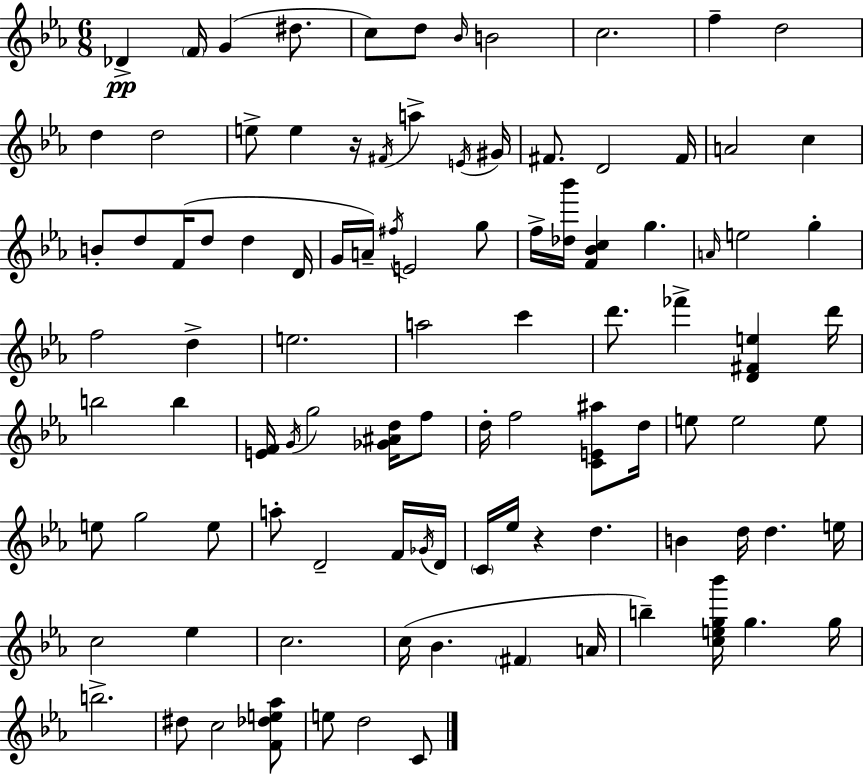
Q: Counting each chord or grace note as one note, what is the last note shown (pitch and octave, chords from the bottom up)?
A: C4